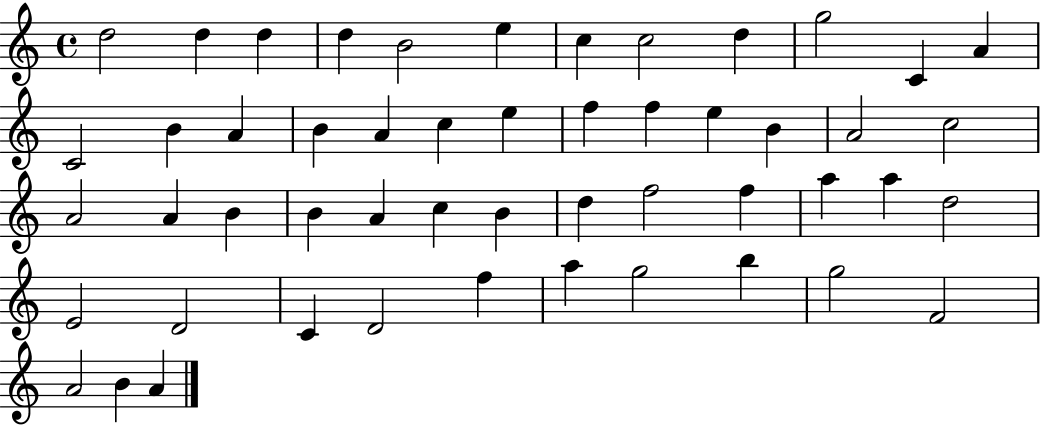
{
  \clef treble
  \time 4/4
  \defaultTimeSignature
  \key c \major
  d''2 d''4 d''4 | d''4 b'2 e''4 | c''4 c''2 d''4 | g''2 c'4 a'4 | \break c'2 b'4 a'4 | b'4 a'4 c''4 e''4 | f''4 f''4 e''4 b'4 | a'2 c''2 | \break a'2 a'4 b'4 | b'4 a'4 c''4 b'4 | d''4 f''2 f''4 | a''4 a''4 d''2 | \break e'2 d'2 | c'4 d'2 f''4 | a''4 g''2 b''4 | g''2 f'2 | \break a'2 b'4 a'4 | \bar "|."
}